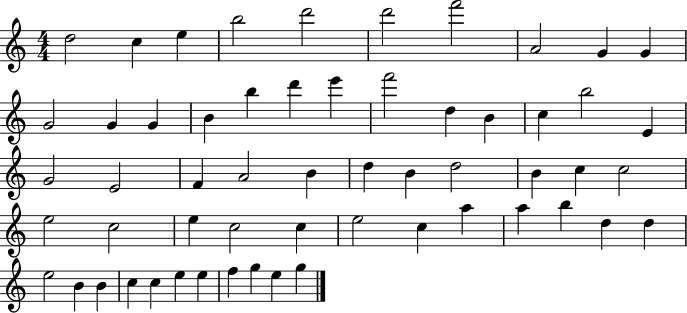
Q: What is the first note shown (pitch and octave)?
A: D5